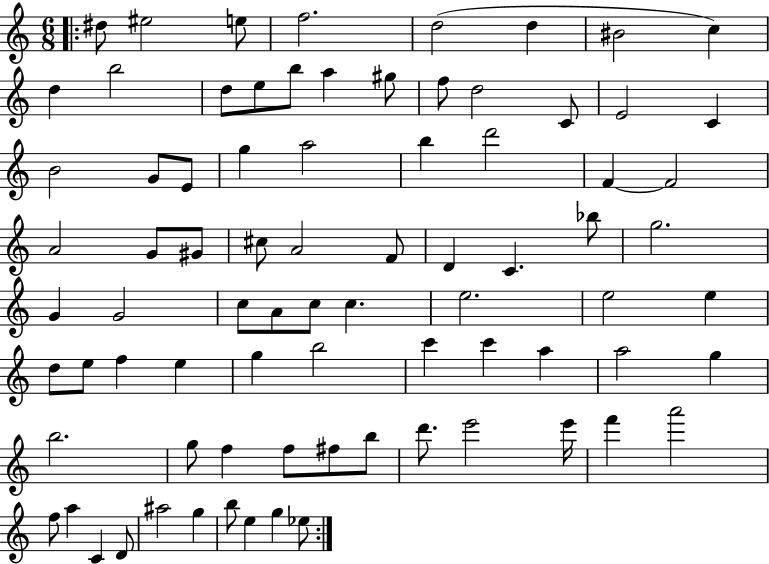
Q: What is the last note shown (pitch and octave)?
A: Eb5